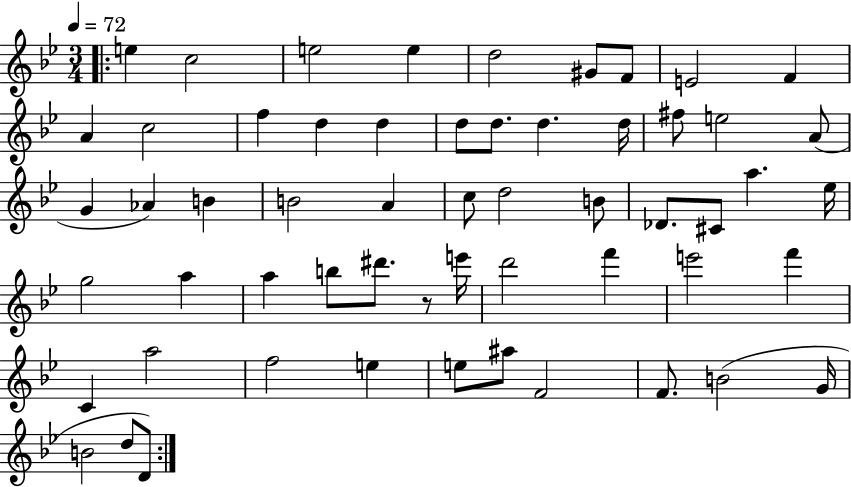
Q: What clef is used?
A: treble